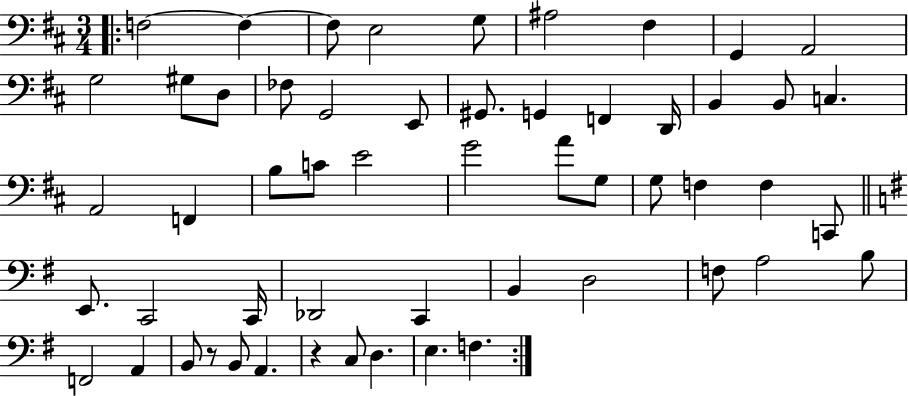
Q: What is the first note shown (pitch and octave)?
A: F3